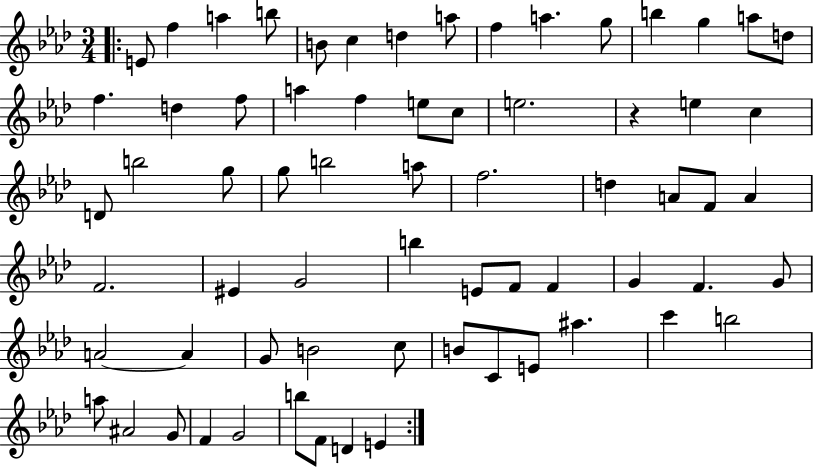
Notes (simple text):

E4/e F5/q A5/q B5/e B4/e C5/q D5/q A5/e F5/q A5/q. G5/e B5/q G5/q A5/e D5/e F5/q. D5/q F5/e A5/q F5/q E5/e C5/e E5/h. R/q E5/q C5/q D4/e B5/h G5/e G5/e B5/h A5/e F5/h. D5/q A4/e F4/e A4/q F4/h. E#4/q G4/h B5/q E4/e F4/e F4/q G4/q F4/q. G4/e A4/h A4/q G4/e B4/h C5/e B4/e C4/e E4/e A#5/q. C6/q B5/h A5/e A#4/h G4/e F4/q G4/h B5/e F4/e D4/q E4/q